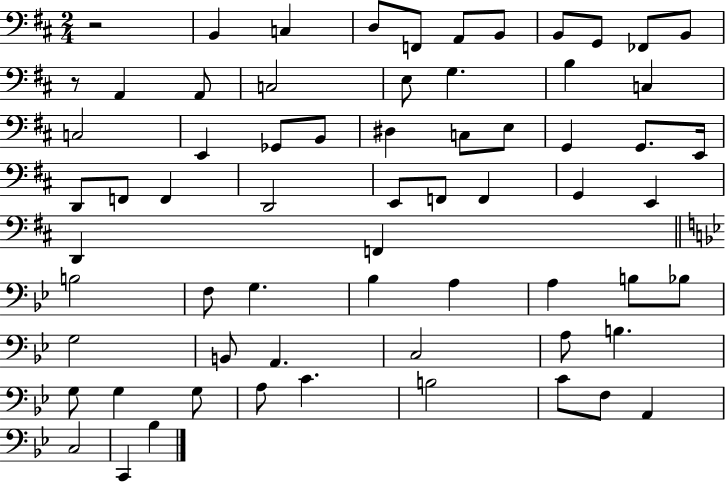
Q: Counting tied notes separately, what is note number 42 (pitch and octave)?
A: Bb3